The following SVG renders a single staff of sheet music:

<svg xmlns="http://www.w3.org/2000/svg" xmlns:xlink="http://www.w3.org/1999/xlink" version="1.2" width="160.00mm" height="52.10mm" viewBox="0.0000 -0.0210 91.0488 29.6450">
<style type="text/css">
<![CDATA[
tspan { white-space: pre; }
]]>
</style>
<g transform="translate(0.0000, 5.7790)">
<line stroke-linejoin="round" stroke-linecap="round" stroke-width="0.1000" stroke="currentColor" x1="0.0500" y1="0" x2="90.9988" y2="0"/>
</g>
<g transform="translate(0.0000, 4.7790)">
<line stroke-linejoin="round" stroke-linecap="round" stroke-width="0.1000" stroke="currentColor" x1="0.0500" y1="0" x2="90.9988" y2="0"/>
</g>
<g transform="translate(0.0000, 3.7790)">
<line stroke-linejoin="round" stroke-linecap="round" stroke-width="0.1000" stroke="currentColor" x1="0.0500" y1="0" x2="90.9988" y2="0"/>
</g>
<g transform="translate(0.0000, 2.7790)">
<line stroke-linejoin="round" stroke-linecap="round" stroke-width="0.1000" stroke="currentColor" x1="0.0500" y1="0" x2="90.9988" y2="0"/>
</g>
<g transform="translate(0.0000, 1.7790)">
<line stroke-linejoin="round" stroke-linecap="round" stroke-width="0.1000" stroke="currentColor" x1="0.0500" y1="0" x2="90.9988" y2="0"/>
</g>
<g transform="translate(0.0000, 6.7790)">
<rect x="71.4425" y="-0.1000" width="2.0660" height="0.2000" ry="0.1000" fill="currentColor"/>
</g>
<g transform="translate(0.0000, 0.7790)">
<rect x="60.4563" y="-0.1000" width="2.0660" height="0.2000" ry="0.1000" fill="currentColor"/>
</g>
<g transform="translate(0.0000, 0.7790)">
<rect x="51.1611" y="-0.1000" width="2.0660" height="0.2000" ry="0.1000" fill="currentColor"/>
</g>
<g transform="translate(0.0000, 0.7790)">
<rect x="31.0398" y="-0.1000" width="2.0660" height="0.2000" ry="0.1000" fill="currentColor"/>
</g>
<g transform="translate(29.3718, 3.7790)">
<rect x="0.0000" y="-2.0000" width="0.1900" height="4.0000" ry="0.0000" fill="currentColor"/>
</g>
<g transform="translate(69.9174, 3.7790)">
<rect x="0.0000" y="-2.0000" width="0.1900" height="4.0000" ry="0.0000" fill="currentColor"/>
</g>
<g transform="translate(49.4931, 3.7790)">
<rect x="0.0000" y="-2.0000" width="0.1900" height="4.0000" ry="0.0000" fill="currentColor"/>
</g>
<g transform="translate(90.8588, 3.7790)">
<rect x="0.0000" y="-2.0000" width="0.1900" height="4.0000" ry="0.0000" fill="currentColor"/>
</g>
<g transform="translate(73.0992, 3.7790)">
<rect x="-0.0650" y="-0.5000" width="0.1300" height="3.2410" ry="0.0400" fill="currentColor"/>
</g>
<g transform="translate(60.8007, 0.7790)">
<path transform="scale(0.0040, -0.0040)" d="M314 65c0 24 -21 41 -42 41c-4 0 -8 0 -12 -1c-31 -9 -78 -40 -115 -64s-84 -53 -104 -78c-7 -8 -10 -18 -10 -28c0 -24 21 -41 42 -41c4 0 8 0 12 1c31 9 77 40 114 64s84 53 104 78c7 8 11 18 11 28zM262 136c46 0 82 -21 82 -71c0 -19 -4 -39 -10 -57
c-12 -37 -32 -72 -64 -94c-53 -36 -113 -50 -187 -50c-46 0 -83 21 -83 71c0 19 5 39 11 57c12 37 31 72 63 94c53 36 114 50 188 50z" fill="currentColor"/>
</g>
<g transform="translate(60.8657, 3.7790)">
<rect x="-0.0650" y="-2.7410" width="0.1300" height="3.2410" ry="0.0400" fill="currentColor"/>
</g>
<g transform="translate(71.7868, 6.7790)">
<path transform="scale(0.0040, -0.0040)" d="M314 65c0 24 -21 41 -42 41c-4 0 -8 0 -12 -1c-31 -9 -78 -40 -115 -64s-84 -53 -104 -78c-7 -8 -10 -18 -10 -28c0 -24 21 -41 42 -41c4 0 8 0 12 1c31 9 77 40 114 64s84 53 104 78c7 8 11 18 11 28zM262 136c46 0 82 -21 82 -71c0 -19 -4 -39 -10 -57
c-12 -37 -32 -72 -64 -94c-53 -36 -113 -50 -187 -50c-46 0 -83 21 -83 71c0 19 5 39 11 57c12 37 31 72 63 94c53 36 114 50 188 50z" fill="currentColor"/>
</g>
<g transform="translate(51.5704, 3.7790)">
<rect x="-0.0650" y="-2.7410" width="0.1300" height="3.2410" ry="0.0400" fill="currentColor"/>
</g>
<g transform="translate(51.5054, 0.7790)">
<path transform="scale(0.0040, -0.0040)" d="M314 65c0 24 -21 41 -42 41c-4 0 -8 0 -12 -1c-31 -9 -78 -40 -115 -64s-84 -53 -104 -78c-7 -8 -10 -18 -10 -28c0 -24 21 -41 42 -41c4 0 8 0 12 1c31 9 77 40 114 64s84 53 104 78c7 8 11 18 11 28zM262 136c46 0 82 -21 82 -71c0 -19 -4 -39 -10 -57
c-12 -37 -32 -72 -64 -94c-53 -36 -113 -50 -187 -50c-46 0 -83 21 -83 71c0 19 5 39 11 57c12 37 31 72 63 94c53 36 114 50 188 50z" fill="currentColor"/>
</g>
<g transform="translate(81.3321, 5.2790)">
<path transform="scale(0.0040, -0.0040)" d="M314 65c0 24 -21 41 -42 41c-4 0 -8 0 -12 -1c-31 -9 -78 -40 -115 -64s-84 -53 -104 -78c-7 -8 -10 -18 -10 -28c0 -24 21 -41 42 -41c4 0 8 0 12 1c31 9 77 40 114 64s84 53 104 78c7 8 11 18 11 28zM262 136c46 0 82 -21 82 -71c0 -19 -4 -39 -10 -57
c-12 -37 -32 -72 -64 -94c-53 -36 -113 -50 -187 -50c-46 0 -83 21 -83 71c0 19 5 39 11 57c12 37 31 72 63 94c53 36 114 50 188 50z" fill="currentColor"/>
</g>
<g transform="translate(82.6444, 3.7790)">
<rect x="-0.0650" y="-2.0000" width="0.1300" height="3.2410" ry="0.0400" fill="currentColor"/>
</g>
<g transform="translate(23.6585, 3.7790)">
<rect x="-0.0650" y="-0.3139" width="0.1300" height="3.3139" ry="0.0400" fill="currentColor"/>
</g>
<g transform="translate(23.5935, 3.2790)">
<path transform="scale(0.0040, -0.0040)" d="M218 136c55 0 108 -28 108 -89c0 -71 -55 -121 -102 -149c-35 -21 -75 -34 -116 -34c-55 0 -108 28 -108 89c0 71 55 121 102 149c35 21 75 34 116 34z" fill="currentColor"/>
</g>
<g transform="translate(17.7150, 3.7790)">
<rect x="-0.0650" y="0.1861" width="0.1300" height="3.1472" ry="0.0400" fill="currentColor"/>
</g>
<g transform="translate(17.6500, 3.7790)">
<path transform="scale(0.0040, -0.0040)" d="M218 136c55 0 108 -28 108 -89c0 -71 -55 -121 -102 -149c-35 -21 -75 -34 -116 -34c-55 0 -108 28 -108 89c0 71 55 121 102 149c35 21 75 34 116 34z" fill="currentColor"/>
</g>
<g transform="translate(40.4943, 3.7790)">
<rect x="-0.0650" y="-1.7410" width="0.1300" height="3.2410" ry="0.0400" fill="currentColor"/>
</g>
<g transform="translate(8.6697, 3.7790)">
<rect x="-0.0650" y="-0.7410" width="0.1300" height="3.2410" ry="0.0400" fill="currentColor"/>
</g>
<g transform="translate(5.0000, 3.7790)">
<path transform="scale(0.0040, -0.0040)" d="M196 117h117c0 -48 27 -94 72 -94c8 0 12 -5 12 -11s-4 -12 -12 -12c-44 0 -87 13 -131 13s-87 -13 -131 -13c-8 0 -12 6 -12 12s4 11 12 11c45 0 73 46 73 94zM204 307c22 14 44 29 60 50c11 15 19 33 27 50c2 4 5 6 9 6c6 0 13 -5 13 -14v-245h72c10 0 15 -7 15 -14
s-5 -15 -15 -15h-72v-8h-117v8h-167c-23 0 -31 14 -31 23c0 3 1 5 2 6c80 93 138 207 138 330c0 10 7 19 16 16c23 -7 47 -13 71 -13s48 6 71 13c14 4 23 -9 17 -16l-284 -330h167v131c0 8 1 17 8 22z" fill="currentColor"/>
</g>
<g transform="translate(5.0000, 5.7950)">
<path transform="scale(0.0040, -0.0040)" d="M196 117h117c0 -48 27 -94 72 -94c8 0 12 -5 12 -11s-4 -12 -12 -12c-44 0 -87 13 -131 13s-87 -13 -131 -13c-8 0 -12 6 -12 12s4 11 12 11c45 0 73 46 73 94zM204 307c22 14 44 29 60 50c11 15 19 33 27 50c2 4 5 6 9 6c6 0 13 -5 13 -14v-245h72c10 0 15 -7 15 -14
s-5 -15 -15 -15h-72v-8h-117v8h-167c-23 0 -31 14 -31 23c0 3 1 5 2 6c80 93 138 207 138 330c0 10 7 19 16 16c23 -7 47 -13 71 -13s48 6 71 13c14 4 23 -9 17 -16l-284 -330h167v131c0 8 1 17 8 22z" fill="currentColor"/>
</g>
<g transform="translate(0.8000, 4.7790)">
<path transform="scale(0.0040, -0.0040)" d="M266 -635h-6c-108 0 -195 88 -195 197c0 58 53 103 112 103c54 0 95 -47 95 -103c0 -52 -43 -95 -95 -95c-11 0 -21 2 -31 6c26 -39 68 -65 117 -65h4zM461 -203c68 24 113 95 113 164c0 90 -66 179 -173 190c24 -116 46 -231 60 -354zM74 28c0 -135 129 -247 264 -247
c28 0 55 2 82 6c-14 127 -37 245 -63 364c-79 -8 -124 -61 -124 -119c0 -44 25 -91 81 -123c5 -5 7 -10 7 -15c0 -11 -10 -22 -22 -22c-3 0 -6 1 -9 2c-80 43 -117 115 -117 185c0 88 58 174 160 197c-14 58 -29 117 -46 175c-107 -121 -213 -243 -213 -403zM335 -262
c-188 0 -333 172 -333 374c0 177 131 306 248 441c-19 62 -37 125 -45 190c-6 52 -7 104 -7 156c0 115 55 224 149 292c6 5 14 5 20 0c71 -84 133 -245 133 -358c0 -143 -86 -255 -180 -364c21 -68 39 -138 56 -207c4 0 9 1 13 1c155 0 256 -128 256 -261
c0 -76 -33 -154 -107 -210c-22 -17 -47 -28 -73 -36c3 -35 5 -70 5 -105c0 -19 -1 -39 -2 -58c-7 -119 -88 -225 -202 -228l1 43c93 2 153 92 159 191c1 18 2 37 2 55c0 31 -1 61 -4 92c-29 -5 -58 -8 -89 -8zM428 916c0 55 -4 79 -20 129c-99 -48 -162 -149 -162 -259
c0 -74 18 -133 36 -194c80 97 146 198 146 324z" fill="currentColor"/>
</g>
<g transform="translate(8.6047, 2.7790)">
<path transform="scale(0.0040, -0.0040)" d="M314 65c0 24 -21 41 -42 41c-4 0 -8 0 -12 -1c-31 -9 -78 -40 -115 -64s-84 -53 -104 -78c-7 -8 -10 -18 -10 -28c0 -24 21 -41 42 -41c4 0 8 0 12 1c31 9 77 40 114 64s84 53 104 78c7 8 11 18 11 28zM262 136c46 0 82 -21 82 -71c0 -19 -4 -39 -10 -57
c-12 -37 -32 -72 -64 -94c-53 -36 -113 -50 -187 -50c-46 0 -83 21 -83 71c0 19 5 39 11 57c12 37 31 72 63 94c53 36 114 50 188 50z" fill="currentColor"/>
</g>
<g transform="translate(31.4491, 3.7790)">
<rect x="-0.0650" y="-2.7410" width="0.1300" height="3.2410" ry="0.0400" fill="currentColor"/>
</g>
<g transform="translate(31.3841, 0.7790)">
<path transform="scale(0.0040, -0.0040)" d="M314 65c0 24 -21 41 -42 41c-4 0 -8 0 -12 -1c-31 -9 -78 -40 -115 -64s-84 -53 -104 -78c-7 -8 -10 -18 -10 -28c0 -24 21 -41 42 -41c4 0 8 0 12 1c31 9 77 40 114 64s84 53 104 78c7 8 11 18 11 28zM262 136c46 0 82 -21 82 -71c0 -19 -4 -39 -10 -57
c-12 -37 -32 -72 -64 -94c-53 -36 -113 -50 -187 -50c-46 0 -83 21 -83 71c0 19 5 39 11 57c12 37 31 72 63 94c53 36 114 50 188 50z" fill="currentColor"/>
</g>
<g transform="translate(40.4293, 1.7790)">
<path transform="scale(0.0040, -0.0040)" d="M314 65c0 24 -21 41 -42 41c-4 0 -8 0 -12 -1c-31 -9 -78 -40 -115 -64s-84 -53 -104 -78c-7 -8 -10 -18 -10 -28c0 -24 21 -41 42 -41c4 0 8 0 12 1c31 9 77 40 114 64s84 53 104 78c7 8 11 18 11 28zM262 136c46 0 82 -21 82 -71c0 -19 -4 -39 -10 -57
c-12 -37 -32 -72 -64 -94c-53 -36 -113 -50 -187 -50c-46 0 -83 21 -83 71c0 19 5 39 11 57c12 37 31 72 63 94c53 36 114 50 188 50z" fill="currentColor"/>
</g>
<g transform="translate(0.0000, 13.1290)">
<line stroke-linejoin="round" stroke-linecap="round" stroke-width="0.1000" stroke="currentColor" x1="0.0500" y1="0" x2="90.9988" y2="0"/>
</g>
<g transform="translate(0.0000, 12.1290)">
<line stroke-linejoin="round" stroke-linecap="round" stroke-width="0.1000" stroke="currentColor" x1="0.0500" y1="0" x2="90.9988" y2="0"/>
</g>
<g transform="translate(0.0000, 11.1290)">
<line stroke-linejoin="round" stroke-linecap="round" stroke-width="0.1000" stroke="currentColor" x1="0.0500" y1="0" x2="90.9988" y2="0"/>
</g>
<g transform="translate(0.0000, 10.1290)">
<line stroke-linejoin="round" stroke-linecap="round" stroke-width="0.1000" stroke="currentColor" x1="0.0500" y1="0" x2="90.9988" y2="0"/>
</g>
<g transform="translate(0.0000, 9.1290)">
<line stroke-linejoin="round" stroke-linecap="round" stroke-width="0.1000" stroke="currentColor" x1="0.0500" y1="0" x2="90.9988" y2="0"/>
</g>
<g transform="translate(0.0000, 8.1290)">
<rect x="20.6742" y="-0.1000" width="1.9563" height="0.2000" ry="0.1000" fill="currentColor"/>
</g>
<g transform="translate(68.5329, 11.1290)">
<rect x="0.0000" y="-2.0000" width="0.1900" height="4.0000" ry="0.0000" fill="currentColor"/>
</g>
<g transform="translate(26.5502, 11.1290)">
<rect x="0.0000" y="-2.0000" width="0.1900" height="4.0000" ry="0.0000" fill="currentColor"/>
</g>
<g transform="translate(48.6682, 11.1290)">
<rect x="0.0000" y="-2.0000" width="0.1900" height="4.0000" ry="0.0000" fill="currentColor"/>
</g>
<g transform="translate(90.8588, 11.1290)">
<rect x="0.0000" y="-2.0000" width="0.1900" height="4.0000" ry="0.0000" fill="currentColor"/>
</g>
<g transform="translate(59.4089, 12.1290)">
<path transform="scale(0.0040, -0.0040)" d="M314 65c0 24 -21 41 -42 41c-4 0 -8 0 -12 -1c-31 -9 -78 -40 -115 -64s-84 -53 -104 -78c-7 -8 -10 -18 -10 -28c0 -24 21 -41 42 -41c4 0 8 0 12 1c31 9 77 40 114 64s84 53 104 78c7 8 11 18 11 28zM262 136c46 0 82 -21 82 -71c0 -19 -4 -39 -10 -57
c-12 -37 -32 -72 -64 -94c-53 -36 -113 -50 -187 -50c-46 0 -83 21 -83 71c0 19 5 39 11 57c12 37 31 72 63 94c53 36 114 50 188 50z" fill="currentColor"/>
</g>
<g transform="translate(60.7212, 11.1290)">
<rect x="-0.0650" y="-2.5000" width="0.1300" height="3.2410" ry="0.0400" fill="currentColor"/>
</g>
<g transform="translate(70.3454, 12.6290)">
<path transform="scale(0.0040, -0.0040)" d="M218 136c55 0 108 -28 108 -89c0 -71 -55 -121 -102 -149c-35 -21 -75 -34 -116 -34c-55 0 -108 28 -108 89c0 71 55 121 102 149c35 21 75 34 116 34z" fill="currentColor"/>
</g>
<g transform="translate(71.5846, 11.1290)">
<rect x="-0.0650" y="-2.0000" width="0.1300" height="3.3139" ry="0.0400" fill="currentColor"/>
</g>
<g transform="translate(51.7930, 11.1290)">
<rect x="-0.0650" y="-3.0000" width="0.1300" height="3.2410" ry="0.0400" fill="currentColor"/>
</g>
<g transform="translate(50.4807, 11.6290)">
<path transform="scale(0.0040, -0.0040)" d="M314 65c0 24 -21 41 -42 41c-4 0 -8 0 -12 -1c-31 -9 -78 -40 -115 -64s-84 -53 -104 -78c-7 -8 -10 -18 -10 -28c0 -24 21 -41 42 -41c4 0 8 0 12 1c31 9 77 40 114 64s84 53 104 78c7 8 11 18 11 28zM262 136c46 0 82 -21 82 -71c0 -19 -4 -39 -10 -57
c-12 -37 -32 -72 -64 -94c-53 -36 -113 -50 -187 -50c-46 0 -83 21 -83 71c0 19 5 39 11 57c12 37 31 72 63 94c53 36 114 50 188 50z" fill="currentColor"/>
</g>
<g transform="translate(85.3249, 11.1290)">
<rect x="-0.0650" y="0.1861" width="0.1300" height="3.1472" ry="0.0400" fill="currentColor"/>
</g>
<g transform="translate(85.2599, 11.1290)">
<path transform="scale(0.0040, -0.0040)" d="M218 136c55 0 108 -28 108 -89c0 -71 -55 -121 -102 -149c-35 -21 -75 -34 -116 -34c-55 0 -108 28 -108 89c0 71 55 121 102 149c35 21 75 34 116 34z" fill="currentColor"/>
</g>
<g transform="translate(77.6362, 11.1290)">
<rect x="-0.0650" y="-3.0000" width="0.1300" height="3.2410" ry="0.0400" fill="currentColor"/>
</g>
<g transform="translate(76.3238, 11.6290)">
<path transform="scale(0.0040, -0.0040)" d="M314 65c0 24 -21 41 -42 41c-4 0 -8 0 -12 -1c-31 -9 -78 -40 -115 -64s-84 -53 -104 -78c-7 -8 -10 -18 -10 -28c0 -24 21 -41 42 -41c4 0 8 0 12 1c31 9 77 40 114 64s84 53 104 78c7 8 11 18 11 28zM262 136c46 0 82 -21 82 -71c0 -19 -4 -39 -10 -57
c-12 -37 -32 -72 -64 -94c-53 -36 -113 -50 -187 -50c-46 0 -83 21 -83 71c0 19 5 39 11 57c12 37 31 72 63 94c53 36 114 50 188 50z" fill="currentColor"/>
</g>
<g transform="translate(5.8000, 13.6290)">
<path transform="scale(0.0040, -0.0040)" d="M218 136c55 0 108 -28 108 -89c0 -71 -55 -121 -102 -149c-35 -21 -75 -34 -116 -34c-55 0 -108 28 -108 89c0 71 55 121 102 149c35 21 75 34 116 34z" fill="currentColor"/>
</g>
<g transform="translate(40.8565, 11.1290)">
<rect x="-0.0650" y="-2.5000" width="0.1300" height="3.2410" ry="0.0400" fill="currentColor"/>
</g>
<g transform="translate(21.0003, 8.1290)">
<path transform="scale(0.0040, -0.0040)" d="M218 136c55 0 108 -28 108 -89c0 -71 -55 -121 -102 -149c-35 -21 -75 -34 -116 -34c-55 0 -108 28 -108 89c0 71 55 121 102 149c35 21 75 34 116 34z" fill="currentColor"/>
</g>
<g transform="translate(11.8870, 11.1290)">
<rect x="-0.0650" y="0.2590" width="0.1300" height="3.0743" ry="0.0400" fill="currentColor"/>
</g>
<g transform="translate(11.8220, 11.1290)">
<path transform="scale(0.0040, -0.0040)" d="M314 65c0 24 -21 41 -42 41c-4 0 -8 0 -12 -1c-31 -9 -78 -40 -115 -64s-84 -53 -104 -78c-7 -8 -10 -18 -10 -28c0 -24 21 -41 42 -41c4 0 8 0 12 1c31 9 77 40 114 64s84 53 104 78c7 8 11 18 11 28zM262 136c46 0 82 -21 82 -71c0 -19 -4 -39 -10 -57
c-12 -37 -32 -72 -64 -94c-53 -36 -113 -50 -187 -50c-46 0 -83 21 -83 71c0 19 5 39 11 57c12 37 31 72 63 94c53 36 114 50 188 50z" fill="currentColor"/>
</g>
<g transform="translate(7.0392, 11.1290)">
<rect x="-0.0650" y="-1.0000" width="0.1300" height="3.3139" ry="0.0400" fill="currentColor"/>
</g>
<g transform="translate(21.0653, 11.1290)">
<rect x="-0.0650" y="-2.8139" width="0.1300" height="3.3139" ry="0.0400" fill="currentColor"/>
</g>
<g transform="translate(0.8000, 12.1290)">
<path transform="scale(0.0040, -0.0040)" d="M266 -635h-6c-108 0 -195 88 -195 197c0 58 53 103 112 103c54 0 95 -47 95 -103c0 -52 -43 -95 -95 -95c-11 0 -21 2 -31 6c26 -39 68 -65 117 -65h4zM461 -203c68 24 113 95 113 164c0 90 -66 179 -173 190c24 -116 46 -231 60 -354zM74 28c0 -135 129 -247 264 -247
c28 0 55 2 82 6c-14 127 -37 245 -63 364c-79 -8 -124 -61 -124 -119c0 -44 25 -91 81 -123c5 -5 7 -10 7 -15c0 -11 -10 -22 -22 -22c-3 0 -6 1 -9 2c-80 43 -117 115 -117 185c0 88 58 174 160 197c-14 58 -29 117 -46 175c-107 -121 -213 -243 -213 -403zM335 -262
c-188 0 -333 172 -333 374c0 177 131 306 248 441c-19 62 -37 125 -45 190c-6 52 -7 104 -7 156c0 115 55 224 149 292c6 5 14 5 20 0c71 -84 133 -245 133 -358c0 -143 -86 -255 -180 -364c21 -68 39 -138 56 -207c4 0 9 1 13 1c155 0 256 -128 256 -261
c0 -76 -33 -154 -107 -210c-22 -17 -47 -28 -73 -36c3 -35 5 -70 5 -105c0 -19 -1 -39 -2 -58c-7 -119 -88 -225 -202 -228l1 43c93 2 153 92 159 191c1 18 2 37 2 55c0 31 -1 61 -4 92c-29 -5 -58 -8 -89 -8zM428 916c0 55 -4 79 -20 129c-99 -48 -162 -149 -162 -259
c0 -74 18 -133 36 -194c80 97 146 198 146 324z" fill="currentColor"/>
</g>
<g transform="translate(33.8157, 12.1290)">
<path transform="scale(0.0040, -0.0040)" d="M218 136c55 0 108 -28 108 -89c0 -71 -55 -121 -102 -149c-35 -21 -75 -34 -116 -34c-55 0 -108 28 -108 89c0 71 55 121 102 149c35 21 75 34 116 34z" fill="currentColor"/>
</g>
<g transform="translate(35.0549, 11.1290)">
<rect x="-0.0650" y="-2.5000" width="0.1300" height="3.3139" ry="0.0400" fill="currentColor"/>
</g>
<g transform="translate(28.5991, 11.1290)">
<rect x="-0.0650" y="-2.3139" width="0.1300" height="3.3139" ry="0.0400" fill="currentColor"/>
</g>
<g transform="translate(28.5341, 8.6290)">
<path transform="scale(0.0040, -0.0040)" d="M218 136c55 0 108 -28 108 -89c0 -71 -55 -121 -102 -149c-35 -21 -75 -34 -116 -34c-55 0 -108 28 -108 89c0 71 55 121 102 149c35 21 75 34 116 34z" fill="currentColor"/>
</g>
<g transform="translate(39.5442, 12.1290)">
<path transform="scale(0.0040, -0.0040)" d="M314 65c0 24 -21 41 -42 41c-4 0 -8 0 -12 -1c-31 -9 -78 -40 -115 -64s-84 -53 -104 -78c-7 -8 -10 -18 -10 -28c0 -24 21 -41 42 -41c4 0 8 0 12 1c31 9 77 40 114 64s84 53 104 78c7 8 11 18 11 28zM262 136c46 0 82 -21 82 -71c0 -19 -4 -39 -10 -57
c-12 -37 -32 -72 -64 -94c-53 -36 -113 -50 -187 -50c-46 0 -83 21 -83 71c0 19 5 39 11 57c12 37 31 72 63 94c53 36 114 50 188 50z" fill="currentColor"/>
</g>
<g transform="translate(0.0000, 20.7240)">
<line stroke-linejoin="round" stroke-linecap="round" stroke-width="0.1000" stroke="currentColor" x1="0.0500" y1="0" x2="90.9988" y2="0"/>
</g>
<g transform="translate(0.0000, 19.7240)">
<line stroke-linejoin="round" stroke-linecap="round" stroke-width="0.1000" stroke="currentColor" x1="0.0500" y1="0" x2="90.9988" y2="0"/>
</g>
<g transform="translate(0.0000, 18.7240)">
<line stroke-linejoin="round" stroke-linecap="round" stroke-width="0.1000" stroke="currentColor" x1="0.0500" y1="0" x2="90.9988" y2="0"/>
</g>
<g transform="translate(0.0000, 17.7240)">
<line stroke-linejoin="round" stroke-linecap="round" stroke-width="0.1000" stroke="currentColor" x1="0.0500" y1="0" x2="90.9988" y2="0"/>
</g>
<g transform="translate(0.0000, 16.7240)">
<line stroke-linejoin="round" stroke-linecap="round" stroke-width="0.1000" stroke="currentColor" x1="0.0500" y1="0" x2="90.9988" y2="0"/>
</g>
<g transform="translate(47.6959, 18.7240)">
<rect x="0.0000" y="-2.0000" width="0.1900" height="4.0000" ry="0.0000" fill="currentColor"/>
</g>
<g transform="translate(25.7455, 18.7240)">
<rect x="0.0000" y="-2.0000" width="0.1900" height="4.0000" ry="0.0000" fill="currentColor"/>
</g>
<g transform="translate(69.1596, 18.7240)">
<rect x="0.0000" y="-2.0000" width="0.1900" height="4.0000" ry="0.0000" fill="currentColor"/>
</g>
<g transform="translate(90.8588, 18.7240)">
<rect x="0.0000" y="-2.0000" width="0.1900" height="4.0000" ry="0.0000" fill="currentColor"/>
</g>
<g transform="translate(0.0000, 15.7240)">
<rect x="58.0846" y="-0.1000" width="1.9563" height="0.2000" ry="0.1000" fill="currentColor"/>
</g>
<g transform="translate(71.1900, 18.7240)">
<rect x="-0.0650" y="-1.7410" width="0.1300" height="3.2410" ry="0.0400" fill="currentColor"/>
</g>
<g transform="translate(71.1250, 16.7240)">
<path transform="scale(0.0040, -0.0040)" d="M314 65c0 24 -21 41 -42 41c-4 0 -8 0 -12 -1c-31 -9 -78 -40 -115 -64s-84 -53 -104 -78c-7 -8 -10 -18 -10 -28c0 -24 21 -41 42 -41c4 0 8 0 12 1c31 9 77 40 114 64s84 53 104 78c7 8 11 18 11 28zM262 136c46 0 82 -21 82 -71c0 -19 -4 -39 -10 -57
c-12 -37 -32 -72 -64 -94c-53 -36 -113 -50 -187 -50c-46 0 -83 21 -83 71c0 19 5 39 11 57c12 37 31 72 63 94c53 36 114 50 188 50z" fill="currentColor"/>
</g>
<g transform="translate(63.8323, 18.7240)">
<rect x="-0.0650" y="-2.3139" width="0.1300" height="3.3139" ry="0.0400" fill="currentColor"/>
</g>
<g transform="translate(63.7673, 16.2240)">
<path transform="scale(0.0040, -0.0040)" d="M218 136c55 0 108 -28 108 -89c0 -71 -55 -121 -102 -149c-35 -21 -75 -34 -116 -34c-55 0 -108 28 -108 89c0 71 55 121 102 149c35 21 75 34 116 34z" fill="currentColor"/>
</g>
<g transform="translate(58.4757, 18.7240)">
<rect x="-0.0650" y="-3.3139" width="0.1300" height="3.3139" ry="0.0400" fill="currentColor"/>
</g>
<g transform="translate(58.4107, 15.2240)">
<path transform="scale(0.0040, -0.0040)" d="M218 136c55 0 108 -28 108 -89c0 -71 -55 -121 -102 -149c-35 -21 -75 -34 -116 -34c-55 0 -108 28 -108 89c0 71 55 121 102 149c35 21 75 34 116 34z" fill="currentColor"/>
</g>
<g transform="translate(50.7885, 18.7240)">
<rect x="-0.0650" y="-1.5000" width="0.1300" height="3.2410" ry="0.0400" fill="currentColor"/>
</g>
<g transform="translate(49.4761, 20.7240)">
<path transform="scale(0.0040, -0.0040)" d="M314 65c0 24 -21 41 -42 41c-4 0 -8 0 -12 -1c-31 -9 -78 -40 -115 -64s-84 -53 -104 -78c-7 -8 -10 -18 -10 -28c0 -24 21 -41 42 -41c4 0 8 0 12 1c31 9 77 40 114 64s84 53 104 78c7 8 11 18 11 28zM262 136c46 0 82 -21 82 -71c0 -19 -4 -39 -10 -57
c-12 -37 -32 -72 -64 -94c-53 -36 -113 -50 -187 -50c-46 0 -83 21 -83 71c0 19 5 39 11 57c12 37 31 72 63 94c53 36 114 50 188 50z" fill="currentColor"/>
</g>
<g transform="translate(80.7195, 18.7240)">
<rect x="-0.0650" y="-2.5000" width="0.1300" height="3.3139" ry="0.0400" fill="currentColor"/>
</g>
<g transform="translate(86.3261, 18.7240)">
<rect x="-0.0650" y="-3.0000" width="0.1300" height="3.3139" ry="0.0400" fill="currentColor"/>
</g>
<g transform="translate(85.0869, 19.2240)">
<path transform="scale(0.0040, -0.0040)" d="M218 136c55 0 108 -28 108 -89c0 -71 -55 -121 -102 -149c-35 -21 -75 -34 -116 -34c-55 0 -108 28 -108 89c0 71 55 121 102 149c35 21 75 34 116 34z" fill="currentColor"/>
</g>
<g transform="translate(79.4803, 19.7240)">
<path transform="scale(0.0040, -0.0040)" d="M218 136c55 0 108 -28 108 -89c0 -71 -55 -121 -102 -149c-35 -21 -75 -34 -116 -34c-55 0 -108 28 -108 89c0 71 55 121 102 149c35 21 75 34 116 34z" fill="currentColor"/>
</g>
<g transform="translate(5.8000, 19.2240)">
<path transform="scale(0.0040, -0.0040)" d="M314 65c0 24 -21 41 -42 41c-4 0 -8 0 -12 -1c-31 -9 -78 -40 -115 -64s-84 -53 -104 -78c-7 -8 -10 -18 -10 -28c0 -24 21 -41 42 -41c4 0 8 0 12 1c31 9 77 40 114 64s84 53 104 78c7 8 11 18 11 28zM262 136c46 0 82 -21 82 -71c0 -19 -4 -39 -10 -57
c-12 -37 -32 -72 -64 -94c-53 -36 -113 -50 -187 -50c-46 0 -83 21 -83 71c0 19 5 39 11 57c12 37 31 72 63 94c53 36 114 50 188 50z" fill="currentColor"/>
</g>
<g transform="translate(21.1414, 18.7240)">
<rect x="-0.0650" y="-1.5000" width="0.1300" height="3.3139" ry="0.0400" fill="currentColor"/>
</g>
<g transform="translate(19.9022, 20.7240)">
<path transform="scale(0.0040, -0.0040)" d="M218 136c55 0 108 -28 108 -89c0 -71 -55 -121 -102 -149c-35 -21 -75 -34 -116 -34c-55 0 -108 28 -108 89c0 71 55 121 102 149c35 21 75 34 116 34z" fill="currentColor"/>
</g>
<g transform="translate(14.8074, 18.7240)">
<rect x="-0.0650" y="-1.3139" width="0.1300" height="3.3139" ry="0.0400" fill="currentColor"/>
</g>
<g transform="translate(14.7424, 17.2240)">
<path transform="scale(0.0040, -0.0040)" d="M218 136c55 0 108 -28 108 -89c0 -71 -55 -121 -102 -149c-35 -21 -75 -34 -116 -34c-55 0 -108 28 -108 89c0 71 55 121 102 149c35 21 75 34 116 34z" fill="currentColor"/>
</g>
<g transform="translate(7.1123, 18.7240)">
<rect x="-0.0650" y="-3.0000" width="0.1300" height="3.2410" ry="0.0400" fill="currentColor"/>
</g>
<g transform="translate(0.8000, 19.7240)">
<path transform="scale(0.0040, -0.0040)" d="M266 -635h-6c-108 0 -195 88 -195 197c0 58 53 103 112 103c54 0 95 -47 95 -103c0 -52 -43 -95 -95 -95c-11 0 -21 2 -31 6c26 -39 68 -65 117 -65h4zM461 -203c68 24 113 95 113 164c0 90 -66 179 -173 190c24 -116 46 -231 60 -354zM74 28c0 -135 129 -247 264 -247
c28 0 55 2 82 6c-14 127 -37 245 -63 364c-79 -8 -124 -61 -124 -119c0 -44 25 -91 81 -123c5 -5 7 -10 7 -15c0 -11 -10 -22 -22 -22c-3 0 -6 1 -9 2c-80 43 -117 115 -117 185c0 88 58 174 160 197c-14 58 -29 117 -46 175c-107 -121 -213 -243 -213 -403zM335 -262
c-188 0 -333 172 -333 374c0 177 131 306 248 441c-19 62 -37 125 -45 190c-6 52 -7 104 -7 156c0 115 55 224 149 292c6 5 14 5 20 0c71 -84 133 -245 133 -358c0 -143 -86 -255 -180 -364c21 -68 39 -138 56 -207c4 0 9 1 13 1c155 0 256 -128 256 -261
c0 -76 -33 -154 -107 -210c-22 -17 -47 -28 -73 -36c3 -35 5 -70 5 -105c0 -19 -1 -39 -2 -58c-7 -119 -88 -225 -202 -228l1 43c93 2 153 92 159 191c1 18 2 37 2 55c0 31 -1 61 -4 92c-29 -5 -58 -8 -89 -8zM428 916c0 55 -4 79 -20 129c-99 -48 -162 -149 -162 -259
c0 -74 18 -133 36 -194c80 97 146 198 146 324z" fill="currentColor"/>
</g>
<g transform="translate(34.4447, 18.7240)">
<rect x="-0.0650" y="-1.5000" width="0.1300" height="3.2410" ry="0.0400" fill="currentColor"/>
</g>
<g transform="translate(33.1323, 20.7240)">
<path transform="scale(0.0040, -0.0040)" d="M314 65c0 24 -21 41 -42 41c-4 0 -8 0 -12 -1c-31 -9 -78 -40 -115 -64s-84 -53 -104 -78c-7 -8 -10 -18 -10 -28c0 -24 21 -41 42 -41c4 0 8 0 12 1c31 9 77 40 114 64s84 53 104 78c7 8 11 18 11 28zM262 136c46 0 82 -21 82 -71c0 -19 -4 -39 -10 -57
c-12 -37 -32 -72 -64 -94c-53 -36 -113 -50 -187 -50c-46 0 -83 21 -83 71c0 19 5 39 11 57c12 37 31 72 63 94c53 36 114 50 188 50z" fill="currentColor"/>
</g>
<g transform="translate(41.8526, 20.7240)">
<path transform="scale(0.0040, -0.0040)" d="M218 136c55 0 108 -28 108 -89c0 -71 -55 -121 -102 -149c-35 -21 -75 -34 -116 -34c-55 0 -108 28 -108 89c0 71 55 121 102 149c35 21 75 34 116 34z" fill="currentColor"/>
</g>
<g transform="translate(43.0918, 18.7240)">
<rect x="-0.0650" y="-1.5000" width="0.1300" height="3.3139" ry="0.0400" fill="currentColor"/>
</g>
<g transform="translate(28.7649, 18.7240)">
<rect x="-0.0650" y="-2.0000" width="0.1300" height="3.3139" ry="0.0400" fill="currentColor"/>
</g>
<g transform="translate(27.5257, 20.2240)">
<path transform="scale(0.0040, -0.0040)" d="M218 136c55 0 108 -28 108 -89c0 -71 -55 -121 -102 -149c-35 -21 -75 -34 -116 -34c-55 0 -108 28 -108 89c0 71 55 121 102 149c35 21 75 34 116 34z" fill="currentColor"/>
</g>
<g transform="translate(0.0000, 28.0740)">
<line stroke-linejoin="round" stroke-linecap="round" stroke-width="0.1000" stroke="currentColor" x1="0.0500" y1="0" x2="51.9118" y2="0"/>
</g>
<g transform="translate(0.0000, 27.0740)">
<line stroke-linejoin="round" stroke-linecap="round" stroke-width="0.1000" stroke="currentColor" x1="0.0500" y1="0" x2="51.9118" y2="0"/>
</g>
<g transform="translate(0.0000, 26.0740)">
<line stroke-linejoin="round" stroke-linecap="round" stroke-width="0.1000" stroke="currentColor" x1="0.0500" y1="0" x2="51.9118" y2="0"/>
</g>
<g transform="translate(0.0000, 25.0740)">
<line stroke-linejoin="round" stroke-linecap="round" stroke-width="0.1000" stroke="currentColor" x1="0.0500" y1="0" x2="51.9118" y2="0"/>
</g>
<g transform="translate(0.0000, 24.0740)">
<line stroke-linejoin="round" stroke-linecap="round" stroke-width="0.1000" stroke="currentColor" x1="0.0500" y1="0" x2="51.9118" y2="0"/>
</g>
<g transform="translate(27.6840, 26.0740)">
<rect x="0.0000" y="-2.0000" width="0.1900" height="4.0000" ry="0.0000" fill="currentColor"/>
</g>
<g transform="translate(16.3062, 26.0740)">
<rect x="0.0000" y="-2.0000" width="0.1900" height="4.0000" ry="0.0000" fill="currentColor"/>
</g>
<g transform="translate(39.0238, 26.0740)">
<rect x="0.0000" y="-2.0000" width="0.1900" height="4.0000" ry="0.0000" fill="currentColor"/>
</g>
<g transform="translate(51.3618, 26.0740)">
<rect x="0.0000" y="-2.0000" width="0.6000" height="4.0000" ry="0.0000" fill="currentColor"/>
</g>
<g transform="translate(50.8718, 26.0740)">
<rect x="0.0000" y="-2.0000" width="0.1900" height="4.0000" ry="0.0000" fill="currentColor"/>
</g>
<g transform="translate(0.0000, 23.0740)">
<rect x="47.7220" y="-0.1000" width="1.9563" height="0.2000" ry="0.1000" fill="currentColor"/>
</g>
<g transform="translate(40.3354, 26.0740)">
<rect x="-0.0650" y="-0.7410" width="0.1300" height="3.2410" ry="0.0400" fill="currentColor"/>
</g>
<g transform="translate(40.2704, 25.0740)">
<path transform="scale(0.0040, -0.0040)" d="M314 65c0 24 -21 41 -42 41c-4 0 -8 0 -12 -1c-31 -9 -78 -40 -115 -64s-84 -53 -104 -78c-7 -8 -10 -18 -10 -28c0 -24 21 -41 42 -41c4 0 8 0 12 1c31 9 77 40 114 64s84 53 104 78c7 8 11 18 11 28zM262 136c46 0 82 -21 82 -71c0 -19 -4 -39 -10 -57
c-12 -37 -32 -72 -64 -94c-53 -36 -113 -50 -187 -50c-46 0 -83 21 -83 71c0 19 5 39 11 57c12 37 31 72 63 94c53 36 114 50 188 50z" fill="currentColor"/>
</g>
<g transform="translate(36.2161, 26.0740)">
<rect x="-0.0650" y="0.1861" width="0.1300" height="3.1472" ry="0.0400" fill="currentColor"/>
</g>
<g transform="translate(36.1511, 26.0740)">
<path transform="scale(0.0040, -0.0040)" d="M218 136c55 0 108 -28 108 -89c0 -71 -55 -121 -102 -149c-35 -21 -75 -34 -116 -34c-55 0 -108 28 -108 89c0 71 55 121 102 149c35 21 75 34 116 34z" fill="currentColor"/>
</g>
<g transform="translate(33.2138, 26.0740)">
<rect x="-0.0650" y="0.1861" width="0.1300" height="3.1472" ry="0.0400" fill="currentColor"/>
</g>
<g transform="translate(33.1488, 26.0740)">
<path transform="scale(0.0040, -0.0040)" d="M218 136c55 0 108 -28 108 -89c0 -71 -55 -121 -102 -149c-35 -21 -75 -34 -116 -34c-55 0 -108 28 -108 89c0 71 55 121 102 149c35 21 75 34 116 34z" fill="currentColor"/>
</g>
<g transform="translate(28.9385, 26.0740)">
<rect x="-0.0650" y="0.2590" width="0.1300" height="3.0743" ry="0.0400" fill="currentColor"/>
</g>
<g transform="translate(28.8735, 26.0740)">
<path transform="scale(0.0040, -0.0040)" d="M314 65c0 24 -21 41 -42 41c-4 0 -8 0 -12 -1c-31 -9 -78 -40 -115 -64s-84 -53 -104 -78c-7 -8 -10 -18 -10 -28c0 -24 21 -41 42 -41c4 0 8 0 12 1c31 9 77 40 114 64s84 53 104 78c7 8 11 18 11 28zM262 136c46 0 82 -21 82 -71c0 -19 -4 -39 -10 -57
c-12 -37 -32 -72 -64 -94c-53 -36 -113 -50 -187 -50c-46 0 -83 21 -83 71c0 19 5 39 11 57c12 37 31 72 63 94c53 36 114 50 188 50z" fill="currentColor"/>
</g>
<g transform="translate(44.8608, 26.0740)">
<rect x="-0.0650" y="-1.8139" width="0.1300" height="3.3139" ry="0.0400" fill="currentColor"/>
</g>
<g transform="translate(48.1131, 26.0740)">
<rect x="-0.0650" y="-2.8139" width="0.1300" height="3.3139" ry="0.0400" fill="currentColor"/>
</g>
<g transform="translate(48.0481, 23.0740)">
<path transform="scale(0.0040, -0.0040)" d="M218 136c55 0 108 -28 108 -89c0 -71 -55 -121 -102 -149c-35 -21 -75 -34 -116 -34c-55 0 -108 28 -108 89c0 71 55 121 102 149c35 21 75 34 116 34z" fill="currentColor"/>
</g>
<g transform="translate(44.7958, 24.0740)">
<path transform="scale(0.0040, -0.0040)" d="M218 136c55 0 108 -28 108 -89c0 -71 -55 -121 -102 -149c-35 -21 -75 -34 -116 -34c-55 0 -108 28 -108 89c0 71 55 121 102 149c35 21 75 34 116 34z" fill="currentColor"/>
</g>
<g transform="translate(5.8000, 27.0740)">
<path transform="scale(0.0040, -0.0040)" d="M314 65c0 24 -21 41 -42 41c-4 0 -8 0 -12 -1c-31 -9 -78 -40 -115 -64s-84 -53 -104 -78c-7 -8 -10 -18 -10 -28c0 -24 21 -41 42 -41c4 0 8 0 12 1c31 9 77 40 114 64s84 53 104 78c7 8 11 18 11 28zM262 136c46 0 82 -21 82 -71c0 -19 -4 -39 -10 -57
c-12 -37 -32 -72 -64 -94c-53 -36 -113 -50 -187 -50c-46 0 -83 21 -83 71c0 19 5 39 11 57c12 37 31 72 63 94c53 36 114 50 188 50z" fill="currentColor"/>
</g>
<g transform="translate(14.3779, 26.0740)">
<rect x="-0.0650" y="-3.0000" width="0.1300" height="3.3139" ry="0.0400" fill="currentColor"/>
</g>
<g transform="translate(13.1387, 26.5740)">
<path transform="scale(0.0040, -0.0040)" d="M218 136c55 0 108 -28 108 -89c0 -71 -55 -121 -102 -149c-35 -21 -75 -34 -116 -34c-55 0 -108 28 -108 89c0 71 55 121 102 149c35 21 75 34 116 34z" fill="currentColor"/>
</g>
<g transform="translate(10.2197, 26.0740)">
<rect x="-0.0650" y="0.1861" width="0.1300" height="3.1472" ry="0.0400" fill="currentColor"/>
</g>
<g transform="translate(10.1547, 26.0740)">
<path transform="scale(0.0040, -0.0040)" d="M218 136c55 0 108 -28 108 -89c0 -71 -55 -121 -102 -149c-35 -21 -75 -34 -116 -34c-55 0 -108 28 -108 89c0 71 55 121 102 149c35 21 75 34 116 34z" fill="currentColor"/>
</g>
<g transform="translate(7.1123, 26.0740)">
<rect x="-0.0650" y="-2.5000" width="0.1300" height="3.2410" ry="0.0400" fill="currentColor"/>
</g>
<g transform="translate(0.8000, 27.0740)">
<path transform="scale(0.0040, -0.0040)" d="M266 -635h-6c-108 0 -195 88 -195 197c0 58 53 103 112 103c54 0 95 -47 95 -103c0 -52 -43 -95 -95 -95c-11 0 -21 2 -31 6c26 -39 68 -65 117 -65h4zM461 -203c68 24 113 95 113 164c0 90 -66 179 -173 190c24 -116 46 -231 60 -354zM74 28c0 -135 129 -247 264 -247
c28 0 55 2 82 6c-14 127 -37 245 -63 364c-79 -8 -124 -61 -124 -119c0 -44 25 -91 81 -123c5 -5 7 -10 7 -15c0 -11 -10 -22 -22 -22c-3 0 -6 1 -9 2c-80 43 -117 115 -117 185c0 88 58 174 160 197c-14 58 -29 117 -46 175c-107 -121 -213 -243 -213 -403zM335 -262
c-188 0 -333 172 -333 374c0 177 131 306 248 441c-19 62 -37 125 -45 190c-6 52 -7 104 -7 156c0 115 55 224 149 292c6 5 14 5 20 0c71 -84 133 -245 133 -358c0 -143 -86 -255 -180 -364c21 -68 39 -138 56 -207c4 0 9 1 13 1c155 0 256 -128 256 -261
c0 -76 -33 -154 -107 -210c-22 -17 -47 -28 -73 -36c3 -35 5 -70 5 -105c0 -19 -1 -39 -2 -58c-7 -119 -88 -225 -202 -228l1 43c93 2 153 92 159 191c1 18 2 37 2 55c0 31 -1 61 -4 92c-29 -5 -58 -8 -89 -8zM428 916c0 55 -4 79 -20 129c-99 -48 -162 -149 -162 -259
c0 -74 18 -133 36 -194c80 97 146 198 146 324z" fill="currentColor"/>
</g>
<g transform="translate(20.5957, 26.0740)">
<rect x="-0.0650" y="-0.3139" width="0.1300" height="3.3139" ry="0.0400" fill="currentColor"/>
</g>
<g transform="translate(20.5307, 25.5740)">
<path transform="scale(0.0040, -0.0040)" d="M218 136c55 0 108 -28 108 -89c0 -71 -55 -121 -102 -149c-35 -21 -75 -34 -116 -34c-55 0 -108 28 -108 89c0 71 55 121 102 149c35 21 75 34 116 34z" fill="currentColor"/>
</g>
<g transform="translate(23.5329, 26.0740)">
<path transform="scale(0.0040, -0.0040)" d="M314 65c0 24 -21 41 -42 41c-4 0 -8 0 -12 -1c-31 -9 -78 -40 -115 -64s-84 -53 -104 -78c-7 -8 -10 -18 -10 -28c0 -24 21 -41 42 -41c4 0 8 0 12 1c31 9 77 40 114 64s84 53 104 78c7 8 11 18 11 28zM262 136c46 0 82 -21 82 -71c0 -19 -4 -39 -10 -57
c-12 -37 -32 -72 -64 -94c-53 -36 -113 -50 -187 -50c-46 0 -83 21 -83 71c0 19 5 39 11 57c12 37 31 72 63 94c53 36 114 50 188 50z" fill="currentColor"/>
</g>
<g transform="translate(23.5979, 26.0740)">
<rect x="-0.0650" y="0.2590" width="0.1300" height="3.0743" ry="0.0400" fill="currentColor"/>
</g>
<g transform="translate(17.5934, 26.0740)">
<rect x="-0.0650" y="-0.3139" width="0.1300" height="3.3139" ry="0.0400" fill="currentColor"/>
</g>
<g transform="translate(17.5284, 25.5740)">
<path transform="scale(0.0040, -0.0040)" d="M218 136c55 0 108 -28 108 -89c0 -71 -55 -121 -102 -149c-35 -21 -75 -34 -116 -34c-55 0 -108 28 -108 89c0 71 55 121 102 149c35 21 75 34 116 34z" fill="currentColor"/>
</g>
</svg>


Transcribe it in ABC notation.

X:1
T:
M:4/4
L:1/8
K:C
d4 B2 c2 | a4 f4 | a4 a4 | C4 F4 |
D2 B4 a2 | g2 G2 G4 | A4 G4 | F2 A4 B2 |
A4 e2 E2 | F2 E4 E2 | E4 b2 g2 | f4 G2 A2 |
G4 B2 A2 | c2 c2 B4 | B4 B2 B2 | d4 f2 a2 |]